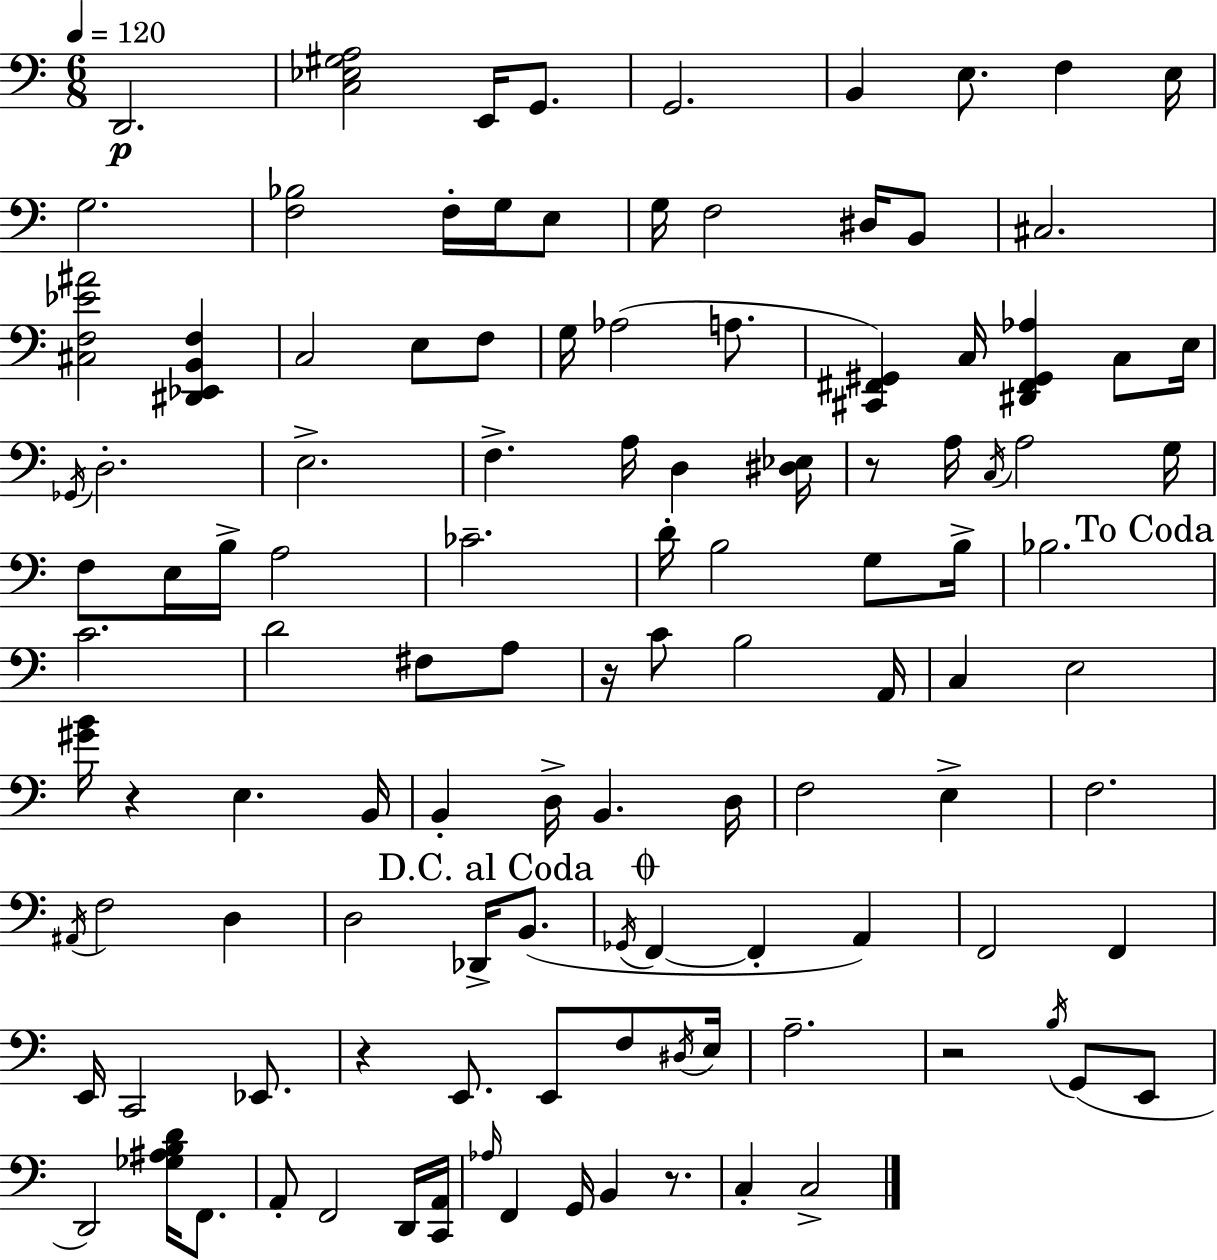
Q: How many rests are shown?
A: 6